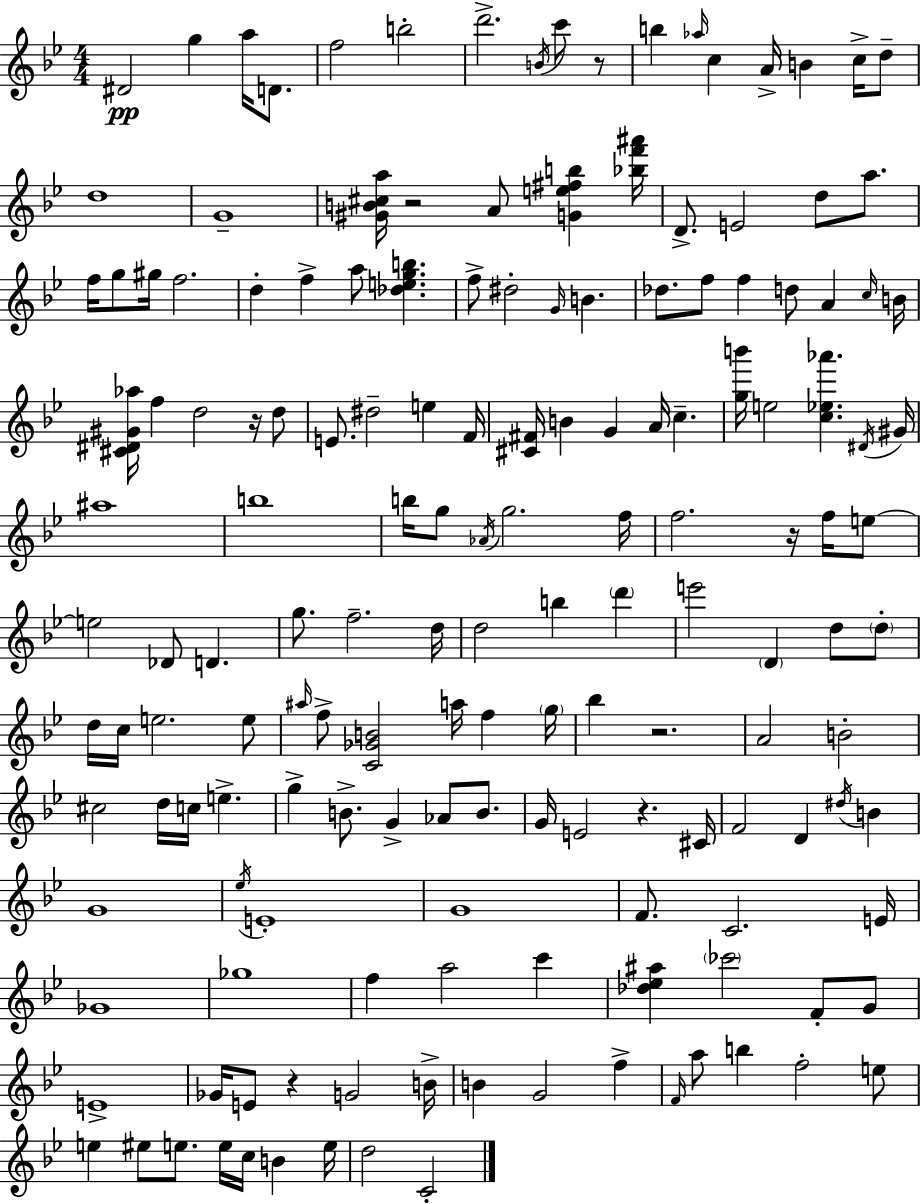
D#4/h G5/q A5/s D4/e. F5/h B5/h D6/h. {B4/s} C6/e R/e B5/q {Ab5/s} C5/q A4/s B4/q C5/s D5/e D5/w G4/w [G#4,B4,C#5,A5]/s R/h A4/e [G4,E5,F#5,B5]/q [Bb5,F6,A#6]/s D4/e. E4/h D5/e A5/e. F5/s G5/e G#5/s F5/h. D5/q F5/q A5/e [Db5,E5,G5,B5]/q. F5/e D#5/h {G4/s} B4/q. Db5/e. F5/e F5/q D5/e A4/q {C5/s} B4/s [C#4,D#4,G#4,Ab5]/s F5/q D5/h R/s D5/e E4/e. D#5/h E5/q F4/s [C#4,F#4]/s B4/q G4/q A4/s C5/q. [G5,B6]/s E5/h [C5,Eb5,Ab6]/q. {D#4/s} G#4/s A#5/w B5/w B5/s G5/e {Ab4/s} G5/h. F5/s F5/h. R/s F5/s E5/e E5/h Db4/e D4/q. G5/e. F5/h. D5/s D5/h B5/q D6/q E6/h D4/q D5/e D5/e D5/s C5/s E5/h. E5/e {A#5/s} F5/e [C4,Gb4,B4]/h A5/s F5/q G5/s Bb5/q R/h. A4/h B4/h C#5/h D5/s C5/s E5/q. G5/q B4/e. G4/q Ab4/e B4/e. G4/s E4/h R/q. C#4/s F4/h D4/q {D#5/s} B4/q G4/w {Eb5/s} E4/w G4/w F4/e. C4/h. E4/s Gb4/w Gb5/w F5/q A5/h C6/q [Db5,Eb5,A#5]/q Cb6/h F4/e G4/e E4/w Gb4/s E4/e R/q G4/h B4/s B4/q G4/h F5/q {F4/s} A5/e B5/q F5/h E5/e E5/q E#5/e E5/e. E5/s C5/s B4/q E5/s D5/h C4/h